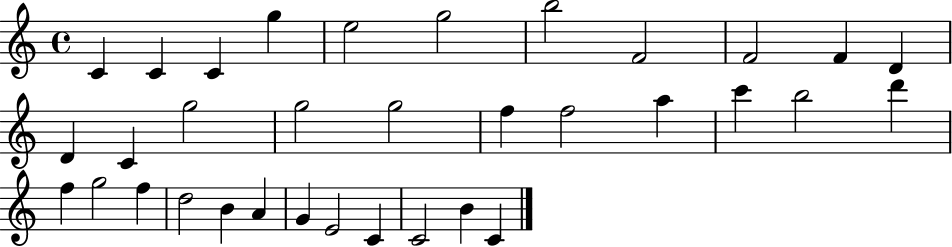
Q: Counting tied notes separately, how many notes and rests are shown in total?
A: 34